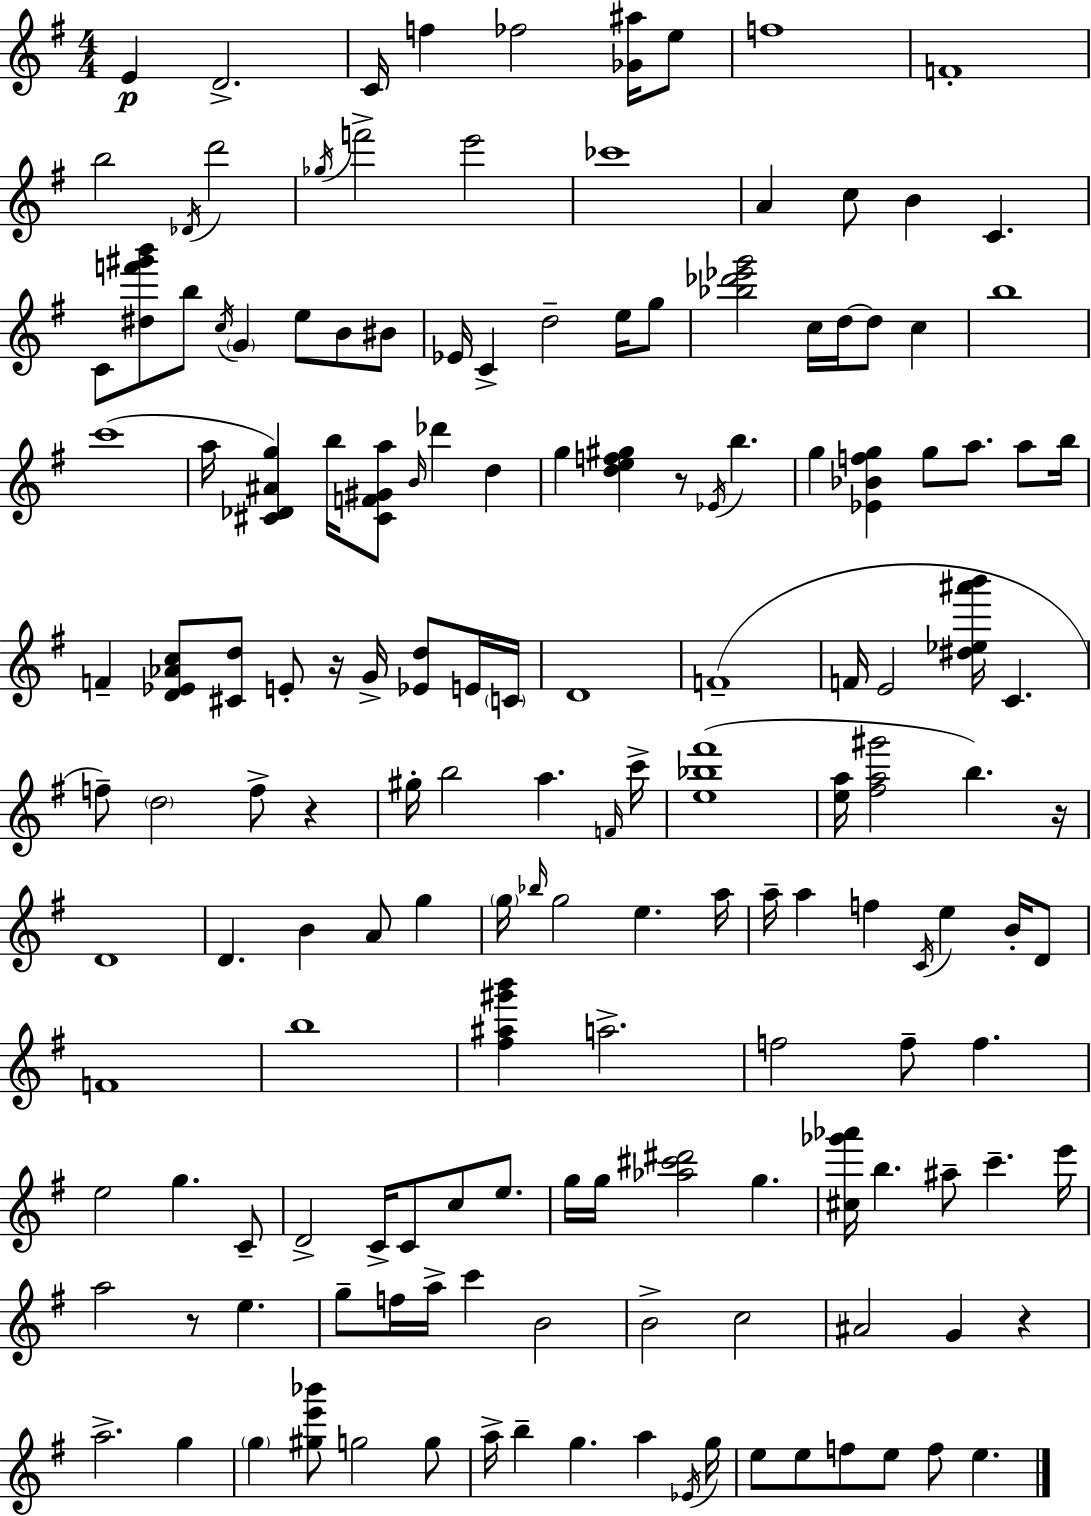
E4/q D4/h. C4/s F5/q Fb5/h [Gb4,A#5]/s E5/e F5/w F4/w B5/h {Db4/s} D6/h {Gb5/s} F6/h E6/h Cb6/w A4/q C5/e B4/q C4/q. C4/e [D#5,F6,G#6,B6]/e B5/e {C5/s} G4/q E5/e B4/e B#4/e Eb4/s C4/q D5/h E5/s G5/e [Bb5,Db6,Eb6,G6]/h C5/s D5/s D5/e C5/q B5/w C6/w A5/s [C#4,Db4,A#4,G5]/q B5/s [C#4,F4,G#4,A5]/e {B4/s} Db6/q D5/q G5/q [D5,E5,F5,G#5]/q R/e {Eb4/s} B5/q. G5/q [Eb4,Bb4,F5,G5]/q G5/e A5/e. A5/e B5/s F4/q [D4,Eb4,Ab4,C5]/e [C#4,D5]/e E4/e R/s G4/s [Eb4,D5]/e E4/s C4/s D4/w F4/w F4/s E4/h [D#5,Eb5,A#6,B6]/s C4/q. F5/e D5/h F5/e R/q G#5/s B5/h A5/q. {F4/s} C6/s [E5,Bb5,F#6]/w [E5,A5]/s [F#5,A5,G#6]/h B5/q. R/s D4/w D4/q. B4/q A4/e G5/q G5/s {Bb5/s} G5/h E5/q. A5/s A5/s A5/q F5/q {C4/s} E5/q B4/s D4/e F4/w B5/w [F#5,A#5,G#6,B6]/q A5/h. F5/h F5/e F5/q. E5/h G5/q. C4/e D4/h C4/s C4/e C5/e E5/e. G5/s G5/s [Ab5,C#6,D#6]/h G5/q. [C#5,Gb6,Ab6]/s B5/q. A#5/e C6/q. E6/s A5/h R/e E5/q. G5/e F5/s A5/s C6/q B4/h B4/h C5/h A#4/h G4/q R/q A5/h. G5/q G5/q [G#5,E6,Bb6]/e G5/h G5/e A5/s B5/q G5/q. A5/q {Eb4/s} G5/s E5/e E5/e F5/e E5/e F5/e E5/q.